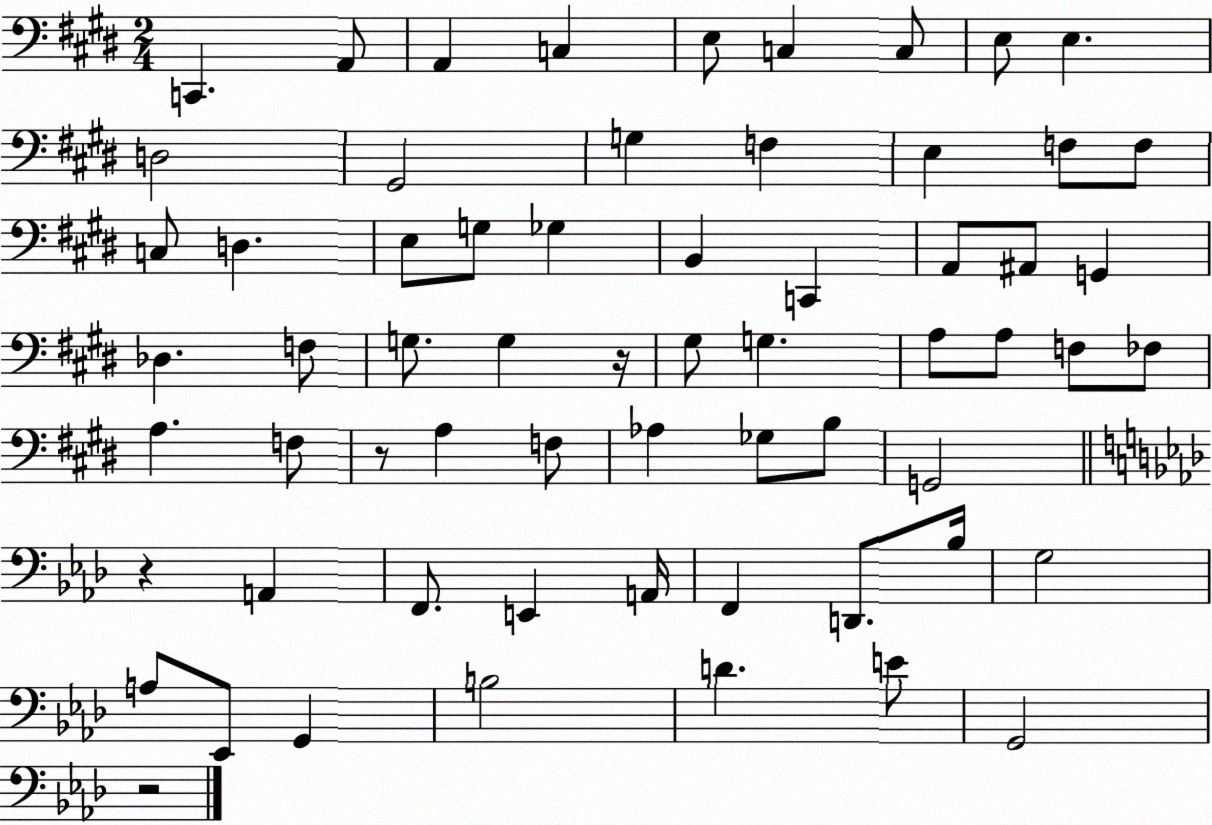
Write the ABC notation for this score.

X:1
T:
M:2/4
L:1/8
K:E clef=bass
=C,,3 A,, | A,,2 =C,2 | E, =C,2 =C, | E, E,3 |
=D,4 | G,,4 | =G,2 =F,2 | E,2 =F, =F, |
=C, =D,3 | E, =G, _G,2 | B,,2 =C,,2 | A,, ^A,, =G,,2 |
_D,3 =F, | =G,3/2 =G,2 z/2 | G, =G,3 | A, A, =F, _F, |
A,3 =F, | z A,2 =F, | _A,2 _G, B, | =G,,4 ||
K:Ab clef=bass
z2 =A,,2 | F,,3/2 =E,,2 =A,,/2 | F,,2 =D,,3/2 B,/2 | G,4 |
=A, E,, G,,2 | =B,4 | =D3 =E | G,,4 |
z4 |]